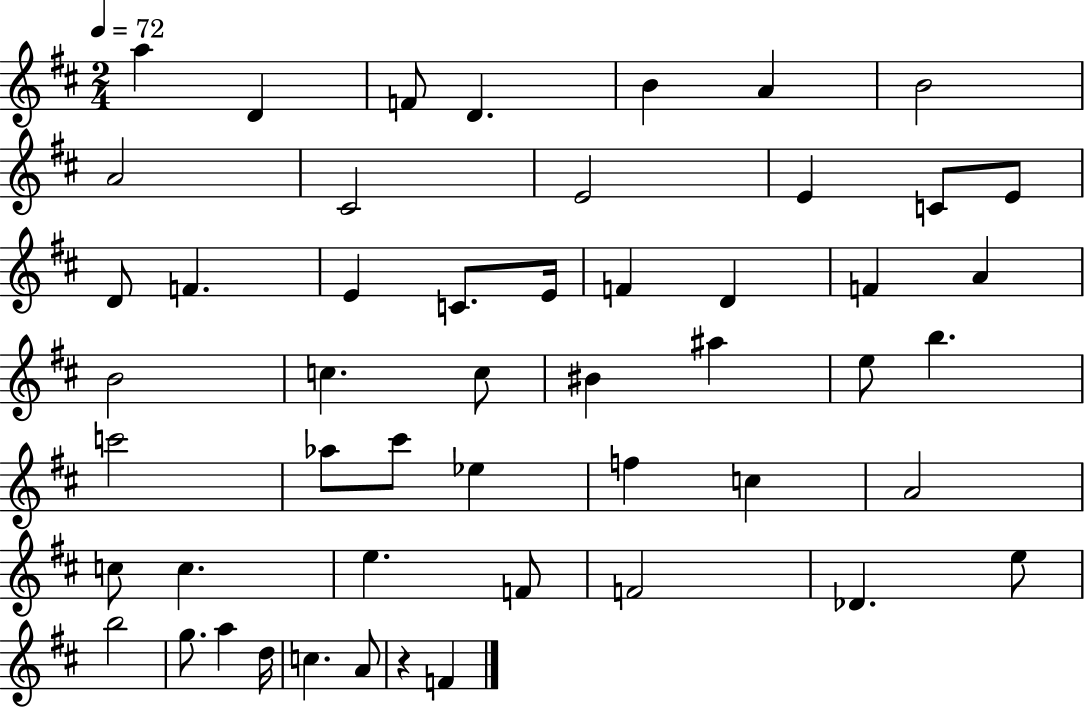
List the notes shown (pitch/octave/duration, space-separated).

A5/q D4/q F4/e D4/q. B4/q A4/q B4/h A4/h C#4/h E4/h E4/q C4/e E4/e D4/e F4/q. E4/q C4/e. E4/s F4/q D4/q F4/q A4/q B4/h C5/q. C5/e B#4/q A#5/q E5/e B5/q. C6/h Ab5/e C#6/e Eb5/q F5/q C5/q A4/h C5/e C5/q. E5/q. F4/e F4/h Db4/q. E5/e B5/h G5/e. A5/q D5/s C5/q. A4/e R/q F4/q